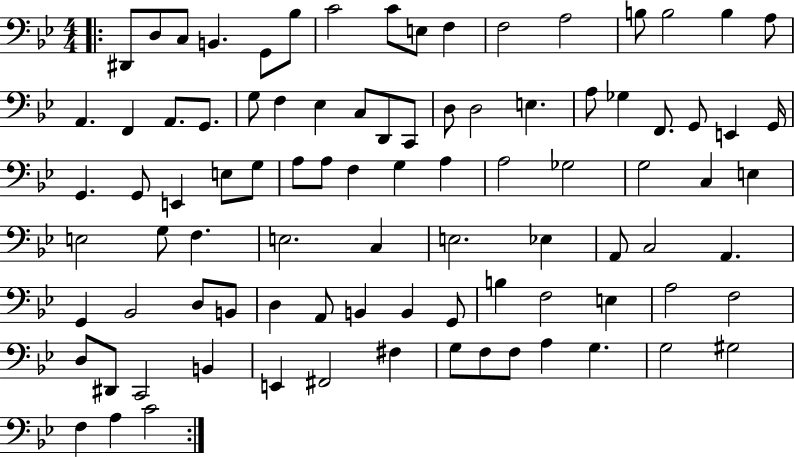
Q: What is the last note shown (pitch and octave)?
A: C4